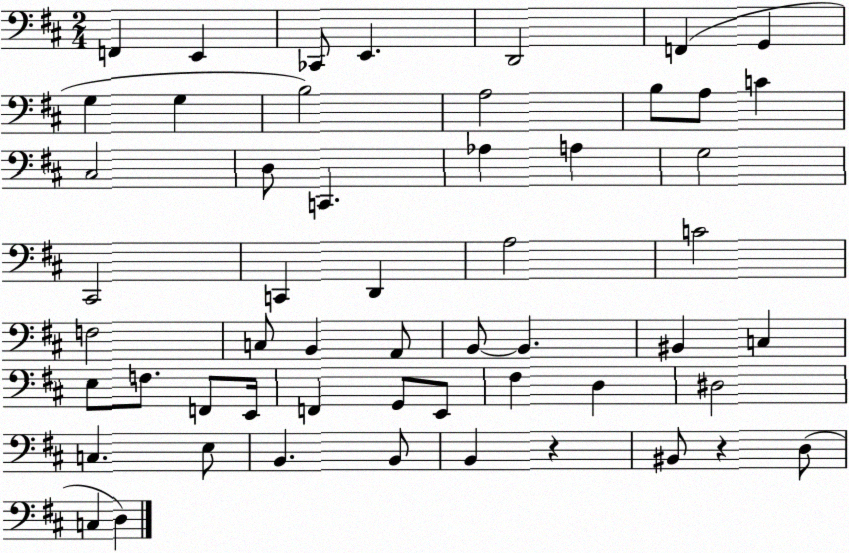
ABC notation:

X:1
T:
M:2/4
L:1/8
K:D clef=bass
=F,,2 E,,2 | _C,, E,,3 | D,,4 | (=F,,2 G,,2 |
G,2 G,2 | B,4) | A,4 | B, A, =C2 |
C,4 | D, =C,,3 | _A,2 =A,2 | G,4 |
C,,4 | =C,,2 D,,2 | A,4 | =C4 |
=F,4 | =C, B,,2 A,, | B,,- B,,3 | ^B,,2 =C,2 |
E, =F,3/2 =F,, E,,/2 | =F,,2 G,, E,, | F,2 D,2 | ^D,4 |
=C,3 E, | B,,3 B,, | B,,2 z2 | ^B,, z2 (D, |
=C,2 D,2) |]